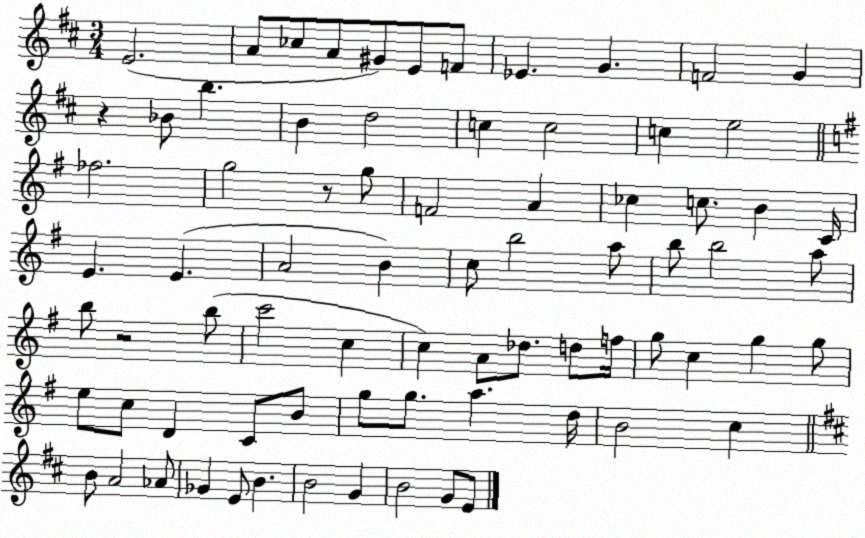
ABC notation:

X:1
T:
M:3/4
L:1/8
K:D
(E6 | A _c A ^G) E =F | _E3 G3 | =F4 G2 |
z2 _B =b3 | B2 d4 | =c2 =c4 | =c2 e4 ||
K:G
_f6 | g4 z g | =F4 A2 | _c2 =c3/2 B2 =C/2 |
E3 (E3 | A4 B2) | c b4 a | b b4 a |
b z4 (b | c'4 c2 | c2) A _d3/2 =d =f/2 | g c2 g2 g |
e c D2 C B | g g3/2 a3 d/2 | B4 c2 ||
K:D
B A4 _A | _G2 E B3 | B4 G2 | B4 G E |]